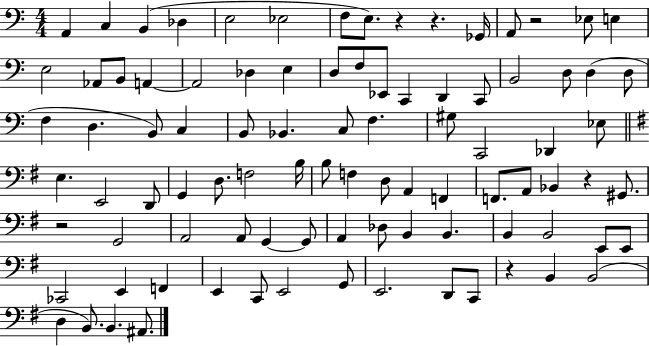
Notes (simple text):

A2/q C3/q B2/q Db3/q E3/h Eb3/h F3/e E3/e. R/q R/q. Gb2/s A2/e R/h Eb3/e E3/q E3/h Ab2/e B2/e A2/q A2/h Db3/q E3/q D3/e F3/e Eb2/e C2/q D2/q C2/e B2/h D3/e D3/q D3/e F3/q D3/q. B2/e C3/q B2/e Bb2/q. C3/e F3/q. G#3/e C2/h Db2/q Eb3/e E3/q. E2/h D2/e G2/q D3/e. F3/h B3/s B3/e F3/q D3/e A2/q F2/q F2/e. A2/e Bb2/q R/q G#2/e. R/h G2/h A2/h A2/e G2/q G2/e A2/q Db3/e B2/q B2/q. B2/q B2/h E2/e E2/e Cb2/h E2/q F2/q E2/q C2/e E2/h G2/e E2/h. D2/e C2/e R/q B2/q B2/h D3/q B2/e. B2/q. A#2/e.